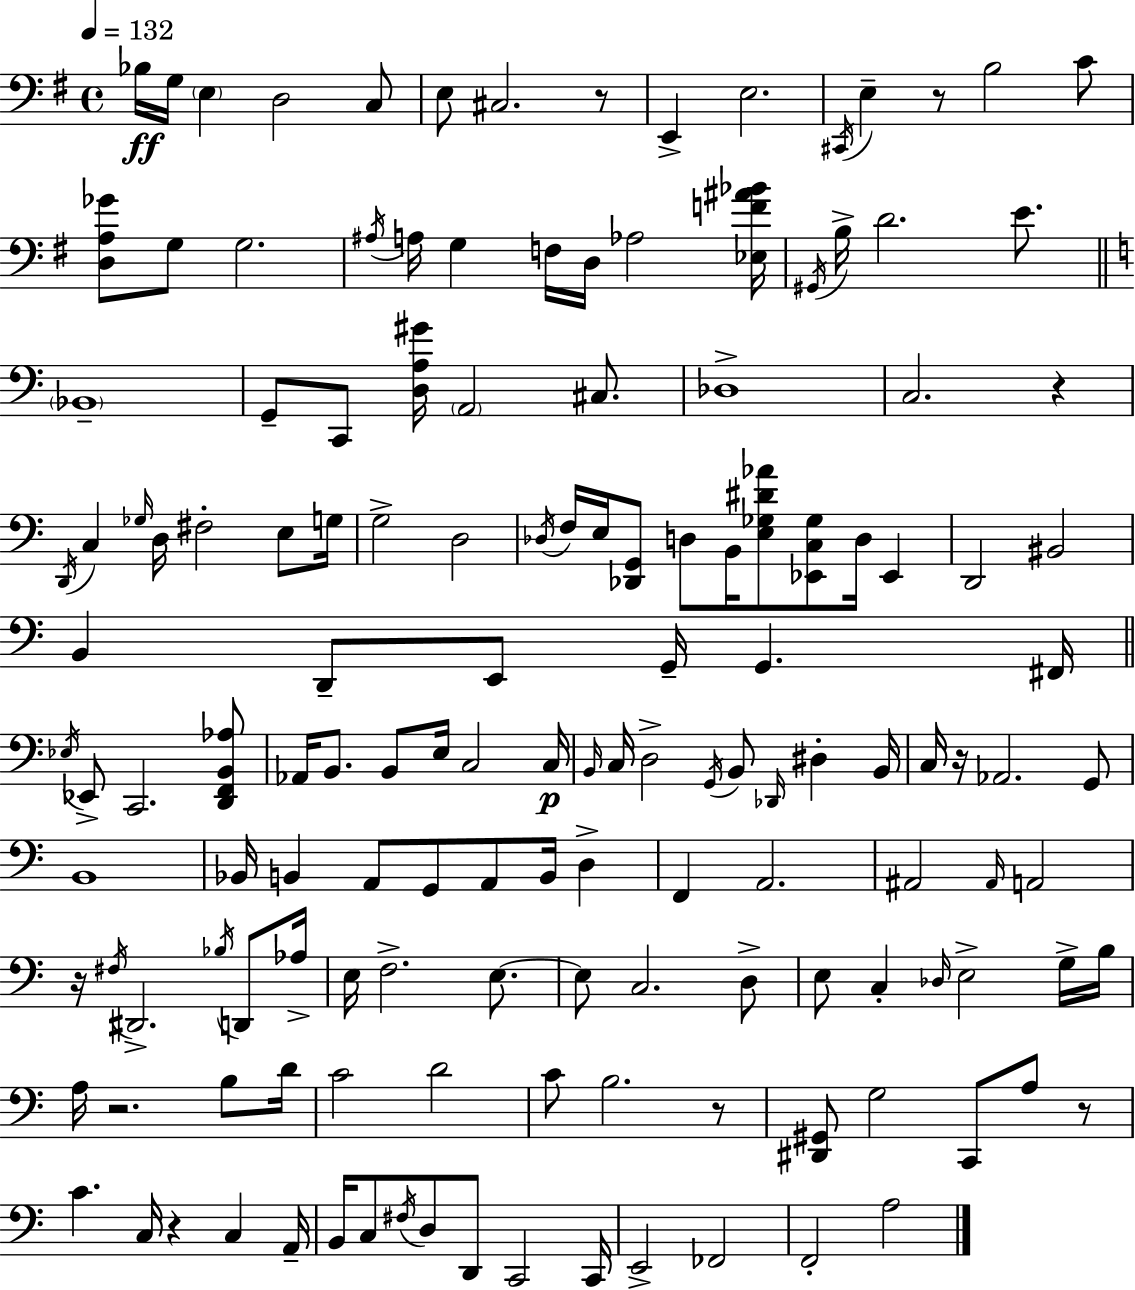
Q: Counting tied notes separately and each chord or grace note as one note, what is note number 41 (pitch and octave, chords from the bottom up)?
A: E3